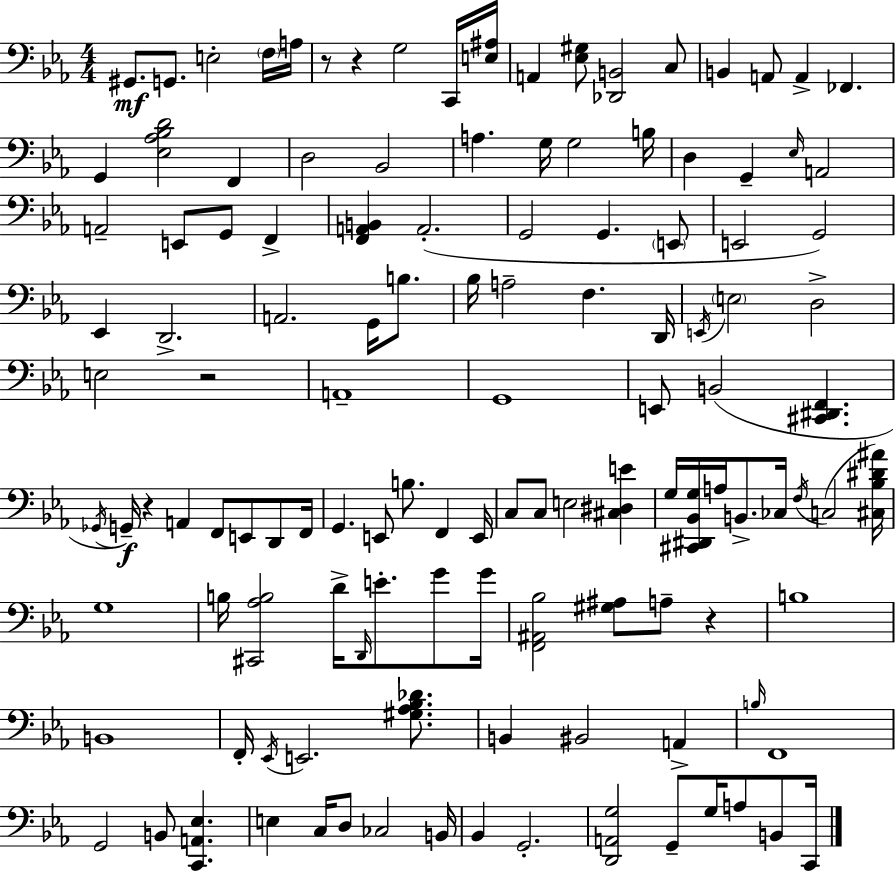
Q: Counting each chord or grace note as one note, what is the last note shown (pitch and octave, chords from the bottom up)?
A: C2